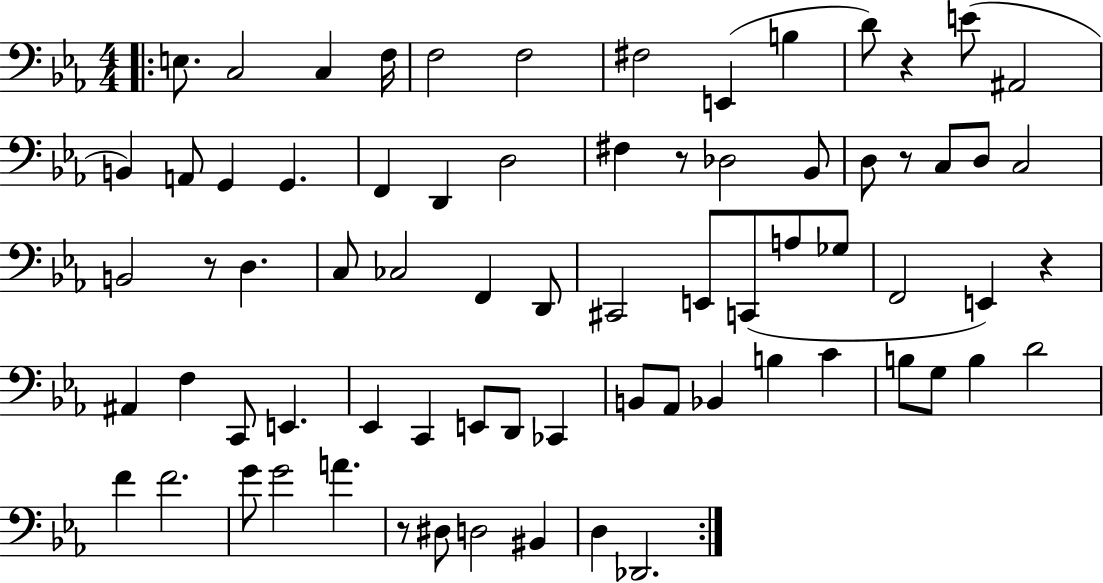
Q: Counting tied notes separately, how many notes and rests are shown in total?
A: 73